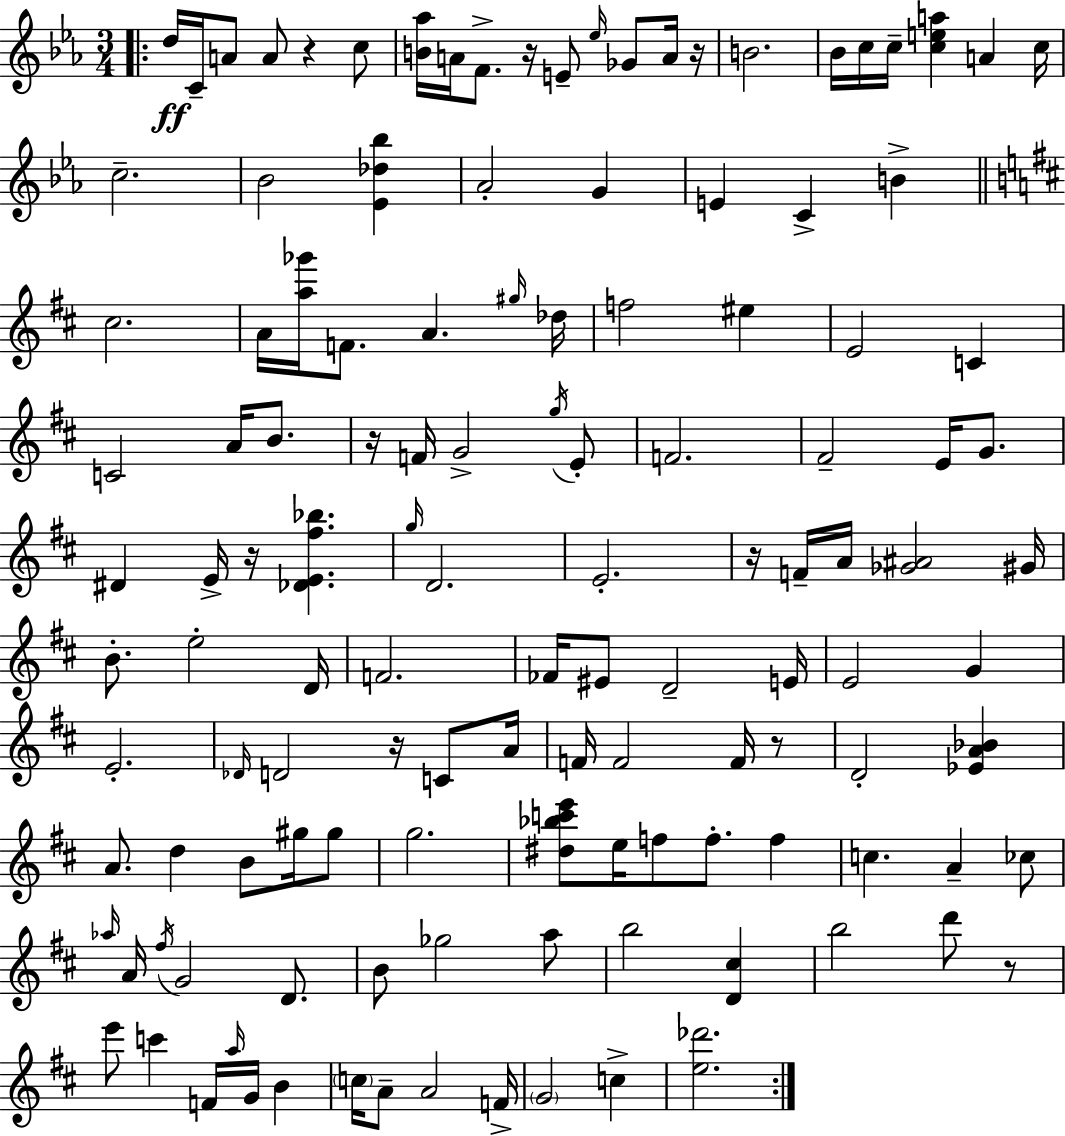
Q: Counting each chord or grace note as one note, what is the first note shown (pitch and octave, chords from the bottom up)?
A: D5